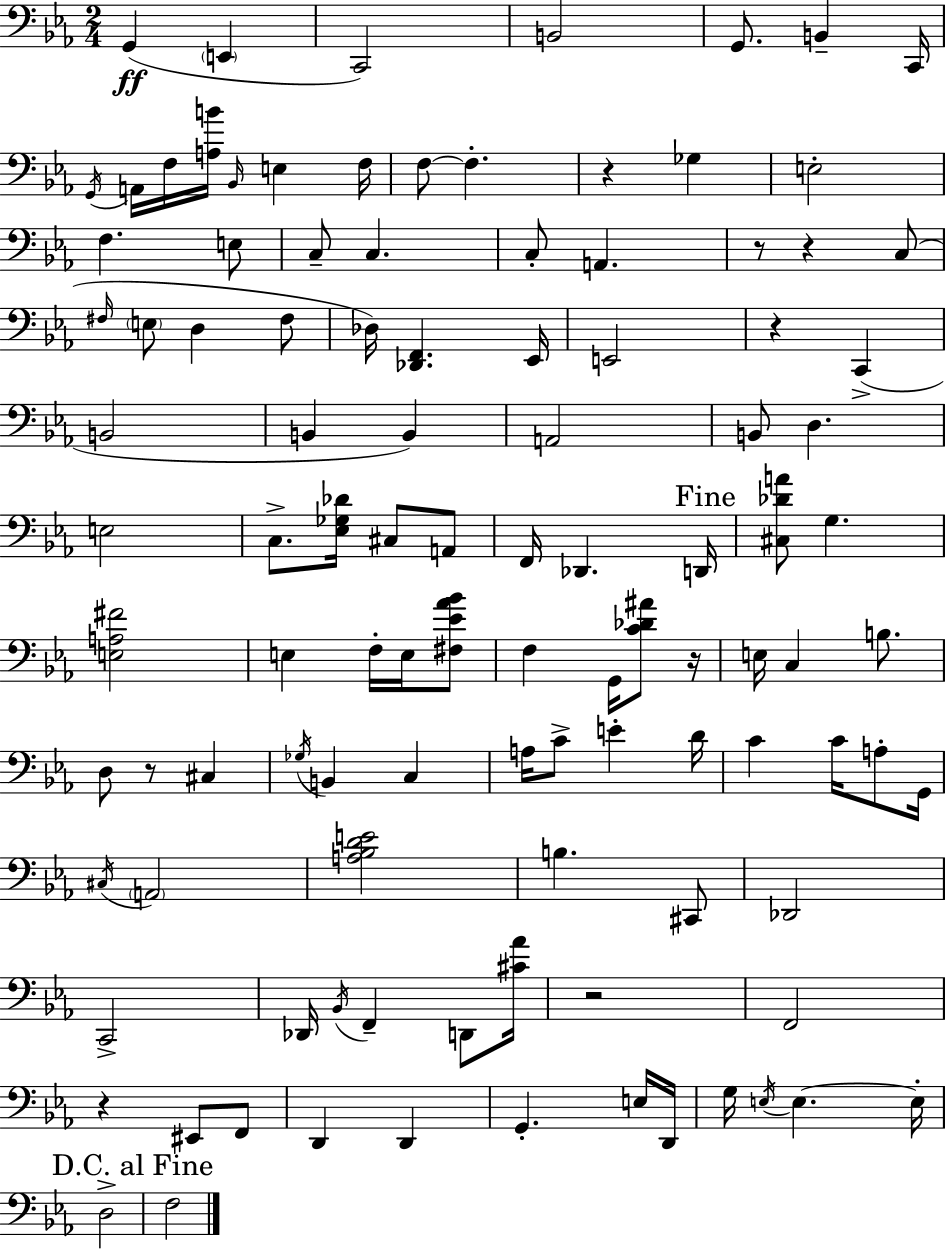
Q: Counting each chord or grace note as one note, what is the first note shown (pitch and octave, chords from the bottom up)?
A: G2